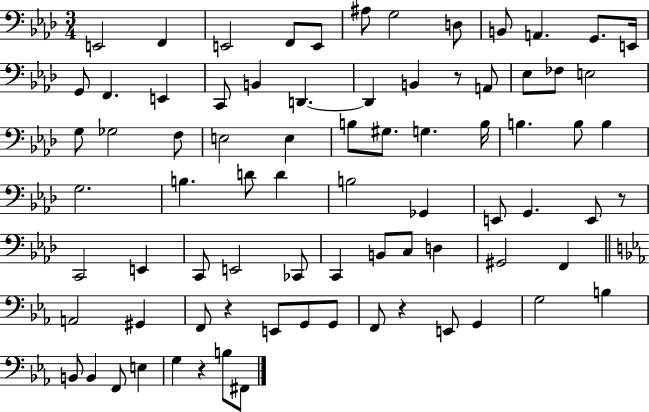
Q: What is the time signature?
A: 3/4